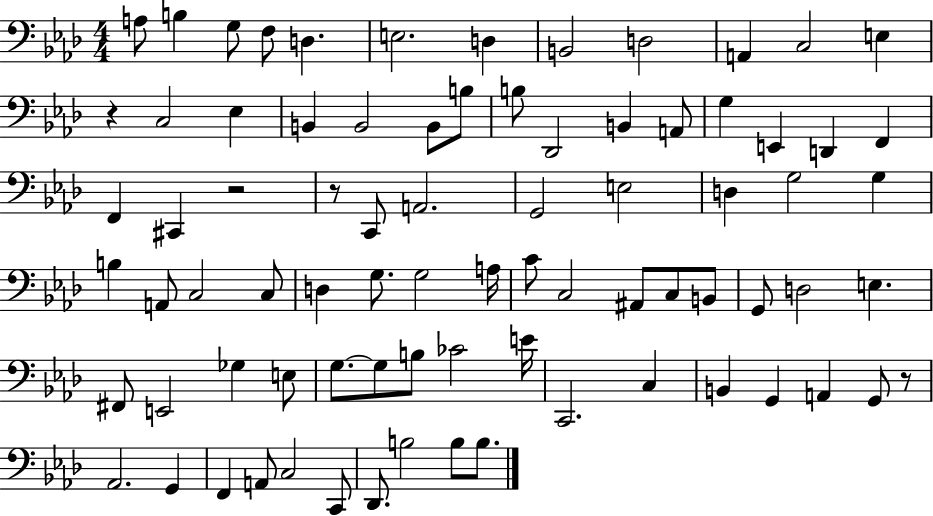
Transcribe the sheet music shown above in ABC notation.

X:1
T:
M:4/4
L:1/8
K:Ab clef=bass
=A, =B,2 G, F, =D,3 | =E,6 =D,2 | =B,,4 =D,4 | =A,,2 C,4 =E,2 |
z2 C,4 E,2 | =B,,2 =B,,4 =B,, =B, | =B, D,,4 =B,,2 =A,, | G,2 =E,,2 =D,,2 F,,2 |
F,,2 ^C,,2 z4 | z C,, =A,,6 | G,,4 =E,4 | =D,2 G,4 G,2 |
=B,2 =A,, C,4 C, | =D,2 G,3/2 G,4 =A,/2 | C C,4 ^A,, C, =B,, | G,, =D,4 =E,3 |
^F,, =E,,4 _G,2 =E, | G,3/2- G, =B, _C4 =E/2 | C,,6 C,2 | =B,,2 G,,2 =A,,2 G,, z |
A,,6 G,,2 | F,,2 =A,, C,4 C,, | D,,3/2 =B,4 =B, =B,3/2 |]